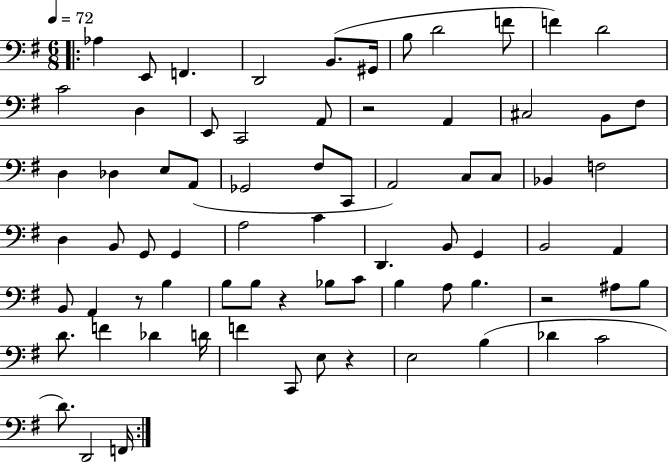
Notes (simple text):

Ab3/q E2/e F2/q. D2/h B2/e. G#2/s B3/e D4/h F4/e F4/q D4/h C4/h D3/q E2/e C2/h A2/e R/h A2/q C#3/h B2/e F#3/e D3/q Db3/q E3/e A2/e Gb2/h F#3/e C2/e A2/h C3/e C3/e Bb2/q F3/h D3/q B2/e G2/e G2/q A3/h C4/q D2/q. B2/e G2/q B2/h A2/q B2/e A2/q R/e B3/q B3/e B3/e R/q Bb3/e C4/e B3/q A3/e B3/q. R/h A#3/e B3/e D4/e. F4/q Db4/q D4/s F4/q C2/e E3/e R/q E3/h B3/q Db4/q C4/h D4/e. D2/h F2/s